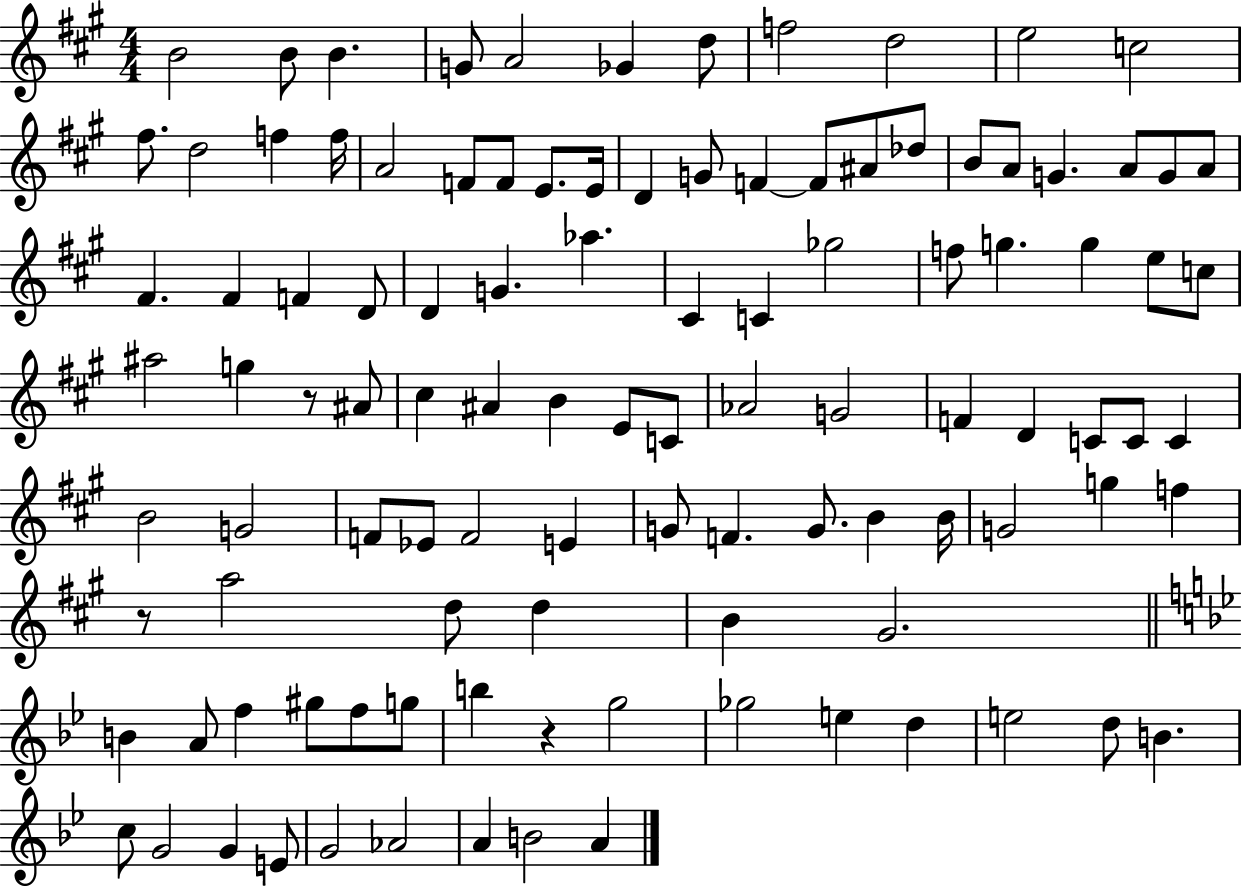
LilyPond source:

{
  \clef treble
  \numericTimeSignature
  \time 4/4
  \key a \major
  b'2 b'8 b'4. | g'8 a'2 ges'4 d''8 | f''2 d''2 | e''2 c''2 | \break fis''8. d''2 f''4 f''16 | a'2 f'8 f'8 e'8. e'16 | d'4 g'8 f'4~ f'8 ais'8 des''8 | b'8 a'8 g'4. a'8 g'8 a'8 | \break fis'4. fis'4 f'4 d'8 | d'4 g'4. aes''4. | cis'4 c'4 ges''2 | f''8 g''4. g''4 e''8 c''8 | \break ais''2 g''4 r8 ais'8 | cis''4 ais'4 b'4 e'8 c'8 | aes'2 g'2 | f'4 d'4 c'8 c'8 c'4 | \break b'2 g'2 | f'8 ees'8 f'2 e'4 | g'8 f'4. g'8. b'4 b'16 | g'2 g''4 f''4 | \break r8 a''2 d''8 d''4 | b'4 gis'2. | \bar "||" \break \key bes \major b'4 a'8 f''4 gis''8 f''8 g''8 | b''4 r4 g''2 | ges''2 e''4 d''4 | e''2 d''8 b'4. | \break c''8 g'2 g'4 e'8 | g'2 aes'2 | a'4 b'2 a'4 | \bar "|."
}